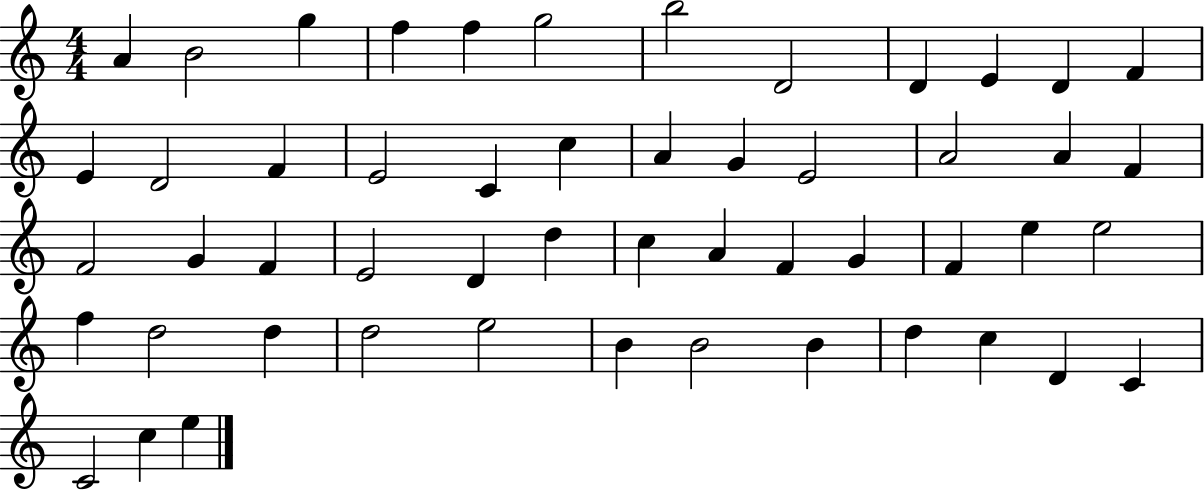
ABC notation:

X:1
T:
M:4/4
L:1/8
K:C
A2 B4 g2 | f2 f2 g4 | b4 D4 | D2 E2 D2 F2 |
E2 D4 F2 | E4 C2 c2 | A2 G2 E4 | A4 A2 F2 |
F4 G2 F2 | E4 D2 d2 | c2 A2 F2 G2 | F2 e2 e4 |
f2 d4 d2 | d4 e4 | B2 B4 B2 | d2 c2 D2 C2 |
C4 c2 e2 |]